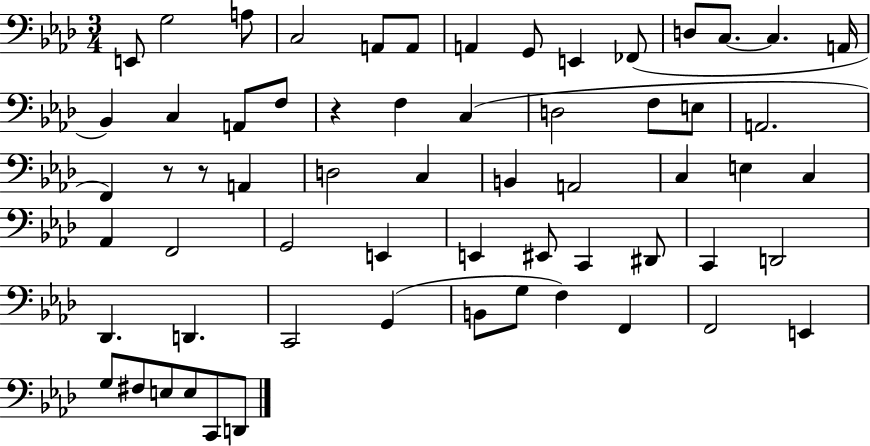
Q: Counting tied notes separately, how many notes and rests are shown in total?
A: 62